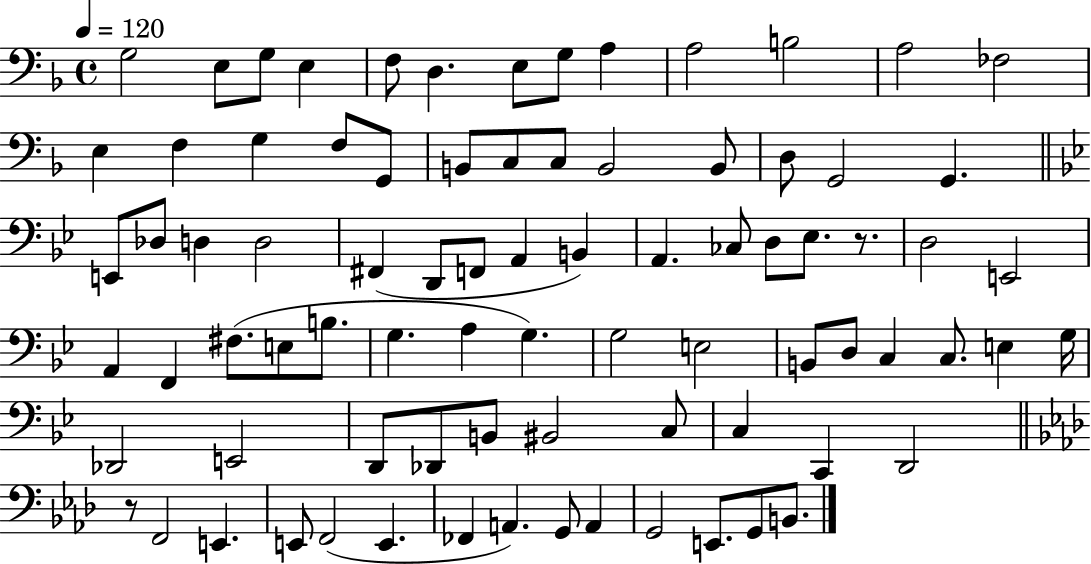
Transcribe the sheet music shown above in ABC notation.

X:1
T:
M:C
L:1/8
Q:1/4=120
K:F clef=bass
G,4 E, G, E,2 | F, D,3 E, G, A,2 | A,4 =B,4 | A,4 _F,4 |
E,2 F,2 G,2 F, G,, | =B,, C, C, =B,,4 =B,, | D, G,,4 G,,3 ||
K:Gm clef=bass
=E,, _D, =D,2 =D,4 | (^F,,2 D,, =F,, A,,2 =B,,2) | A,,3 _C, D, E,3/2 z3/2 | D,4 =E,,4 |
A,,2 F,,2 (^F,3/2 =E, =B,3/2 | G,3 A,2 G,3) | G,4 =E,4 | =B,, D, C,2 C,3/2 =E,2 G,/2 |
_D,,4 =E,,4 | D,, _D,, =B,, ^B,,4 C, | C,2 C,,2 D,,4 ||
K:Fm clef=bass
z F,,4 =E,,3 | =E,, (F,,4 =E,,3 | _F,,2 =A,,3) G,, =A,,2 | G,,4 =E,,3/2 G,, =B,,3/2 |]